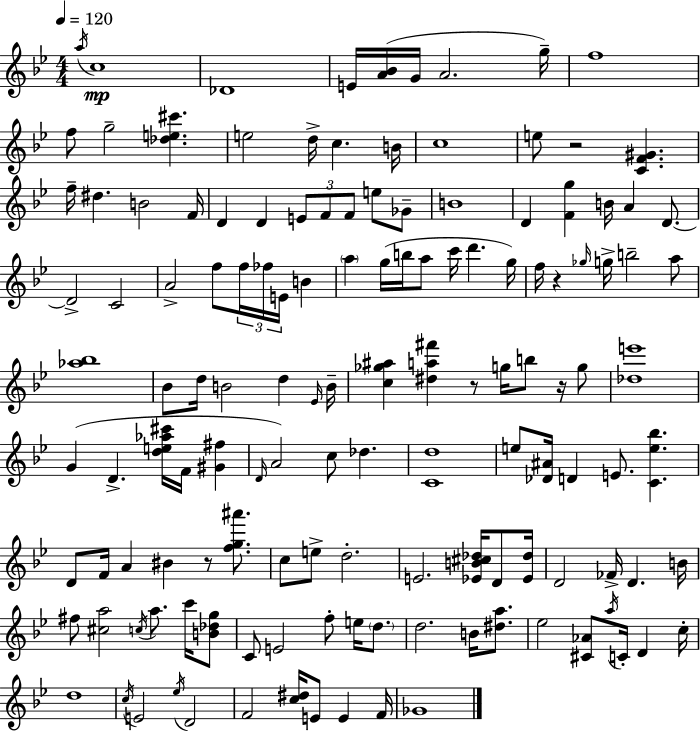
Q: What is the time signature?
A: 4/4